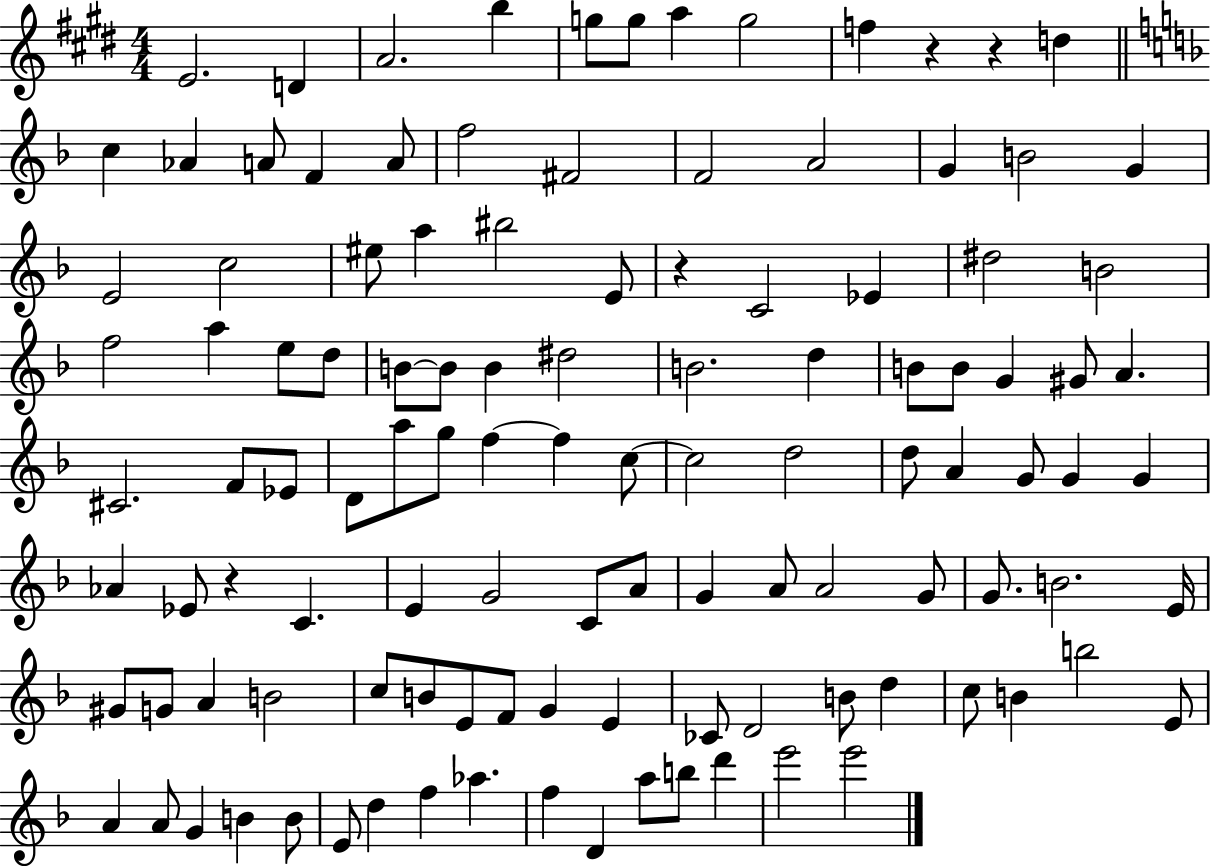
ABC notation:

X:1
T:
M:4/4
L:1/8
K:E
E6 =D2 | A6 b2 | =g =g a2 =g4 | =f2 z2 z2 =d2 ||
K:F
c2 _A2 =A F2 =A | f4 ^F4 | F4 A4 | G2 =B4 G2 |
E4 c4 | ^e a2 ^b4 =E | z2 C4 _E2 | ^d4 =B4 |
f4 a2 e d | =B- =B =B2 ^d4 | =B6 d2 | =B =B G2 ^G A3 |
^C6 F _E | D a g f2- f2 c- | c4 d4 | d A2 G G2 G2 |
_A2 _E z2 C3 | E2 G4 C A | G2 A A4 G | G3/2 =B6 E/2 |
^G =G A2 =B4 | c =B E F G2 E2 | _C D4 =B d2 | c =B2 =b4 E |
A2 A G2 =B2 =B | E d2 f2 _a3 | f2 D2 a =b d'2 | e'4 e'4 |]